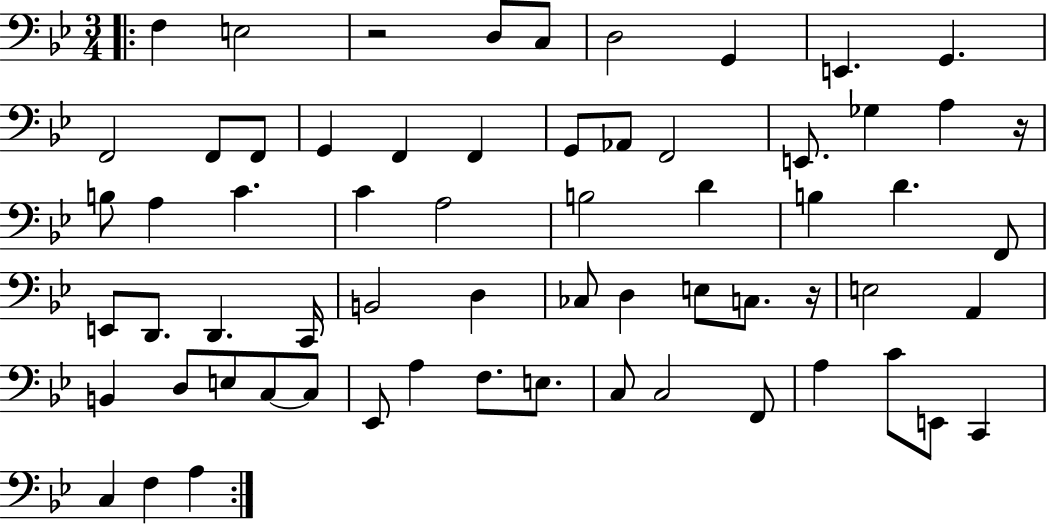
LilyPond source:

{
  \clef bass
  \numericTimeSignature
  \time 3/4
  \key bes \major
  \repeat volta 2 { \bar ".|:" f4 e2 | r2 d8 c8 | d2 g,4 | e,4. g,4. | \break f,2 f,8 f,8 | g,4 f,4 f,4 | g,8 aes,8 f,2 | e,8. ges4 a4 r16 | \break b8 a4 c'4. | c'4 a2 | b2 d'4 | b4 d'4. f,8 | \break e,8 d,8. d,4. c,16 | b,2 d4 | ces8 d4 e8 c8. r16 | e2 a,4 | \break b,4 d8 e8 c8~ c8 | ees,8 a4 f8. e8. | c8 c2 f,8 | a4 c'8 e,8 c,4 | \break c4 f4 a4 | }
}